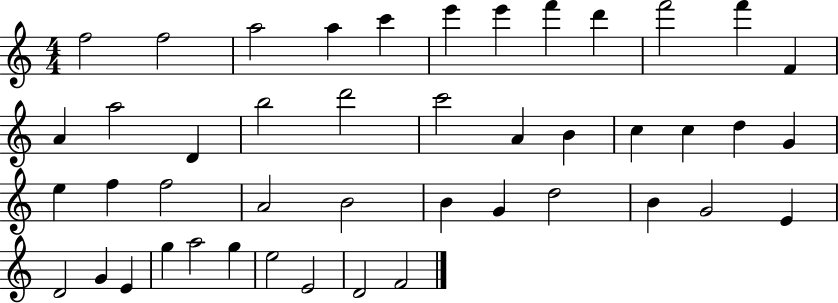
X:1
T:
M:4/4
L:1/8
K:C
f4 f4 | a4 a2 c'2 | e'2 e'2 f'2 d'2 | f'4 f'2 F2 |
A2 a4 D2 | b4 d'4 | c'4 A2 B2 | c2 c2 d2 G2 |
e2 f2 f4 | A4 B4 | B2 G2 d4 | B2 G4 E2 |
D4 G2 E2 | g2 a4 g2 | e4 E4 | D4 F4 |]